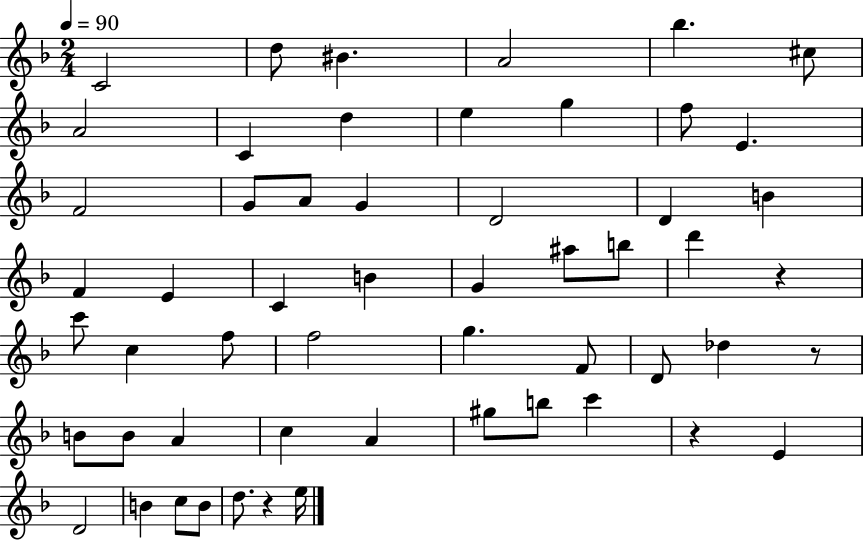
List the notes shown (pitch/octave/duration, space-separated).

C4/h D5/e B#4/q. A4/h Bb5/q. C#5/e A4/h C4/q D5/q E5/q G5/q F5/e E4/q. F4/h G4/e A4/e G4/q D4/h D4/q B4/q F4/q E4/q C4/q B4/q G4/q A#5/e B5/e D6/q R/q C6/e C5/q F5/e F5/h G5/q. F4/e D4/e Db5/q R/e B4/e B4/e A4/q C5/q A4/q G#5/e B5/e C6/q R/q E4/q D4/h B4/q C5/e B4/e D5/e. R/q E5/s